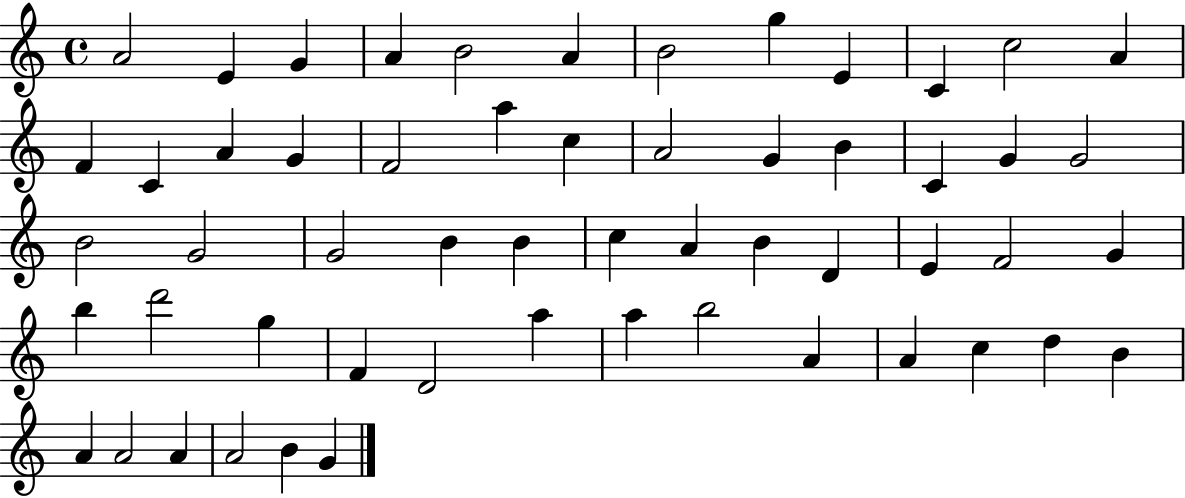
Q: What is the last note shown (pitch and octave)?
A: G4